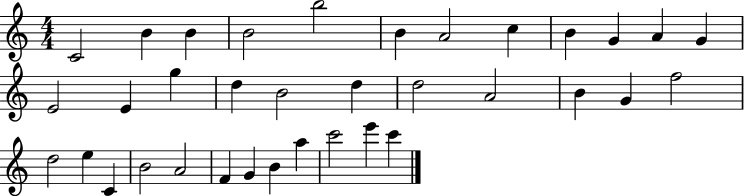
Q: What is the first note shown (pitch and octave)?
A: C4